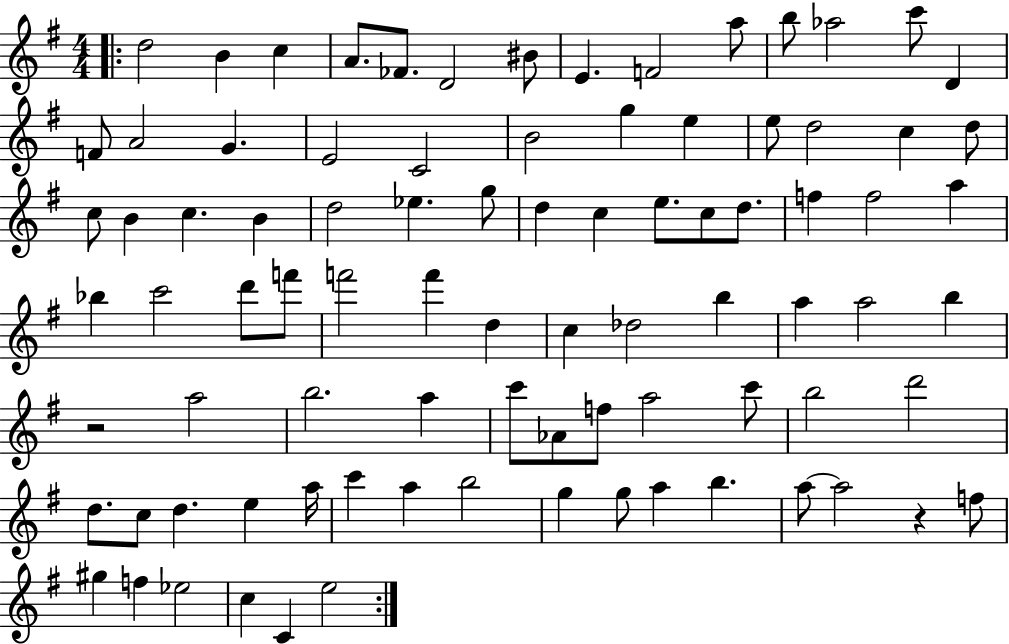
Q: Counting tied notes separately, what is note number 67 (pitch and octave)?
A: D5